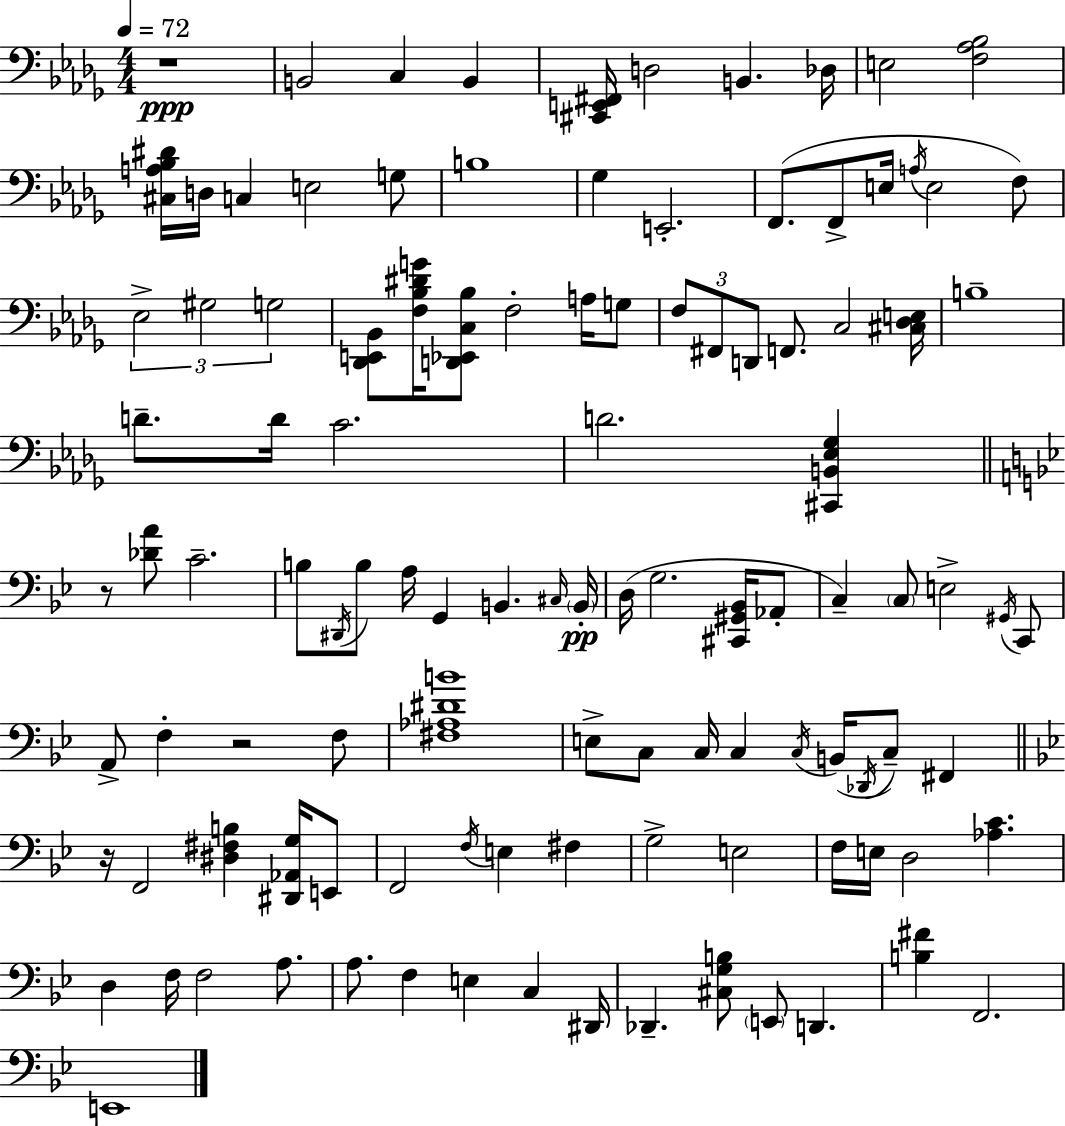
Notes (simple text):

R/w B2/h C3/q B2/q [C#2,E2,F#2]/s D3/h B2/q. Db3/s E3/h [F3,Ab3,Bb3]/h [C#3,A3,Bb3,D#4]/s D3/s C3/q E3/h G3/e B3/w Gb3/q E2/h. F2/e. F2/e E3/s {A3/s} E3/h F3/e 3(Eb3/h G#3/h G3/h) [Db2,E2,Bb2]/e [F3,Bb3,D#4,G4]/s [D2,Eb2,C3,Bb3]/e F3/h A3/s G3/e 3(F3/e F#2/e D2/e) F2/e. C3/h [C#3,Db3,E3]/s B3/w D4/e. D4/s C4/h. D4/h. [C#2,B2,Eb3,Gb3]/q R/e [Db4,A4]/e C4/h. B3/e {D#2/s} B3/e A3/s G2/q B2/q. {C#3/s} B2/s D3/s G3/h. [C#2,G#2,Bb2]/s Ab2/e C3/q C3/e E3/h {G#2/s} C2/e A2/e F3/q R/h F3/e [F#3,Ab3,D#4,B4]/w E3/e C3/e C3/s C3/q {C3/s} B2/s {Db2/s} C3/e F#2/q R/s F2/h [D#3,F#3,B3]/q [D#2,Ab2,G3]/s E2/e F2/h {F3/s} E3/q F#3/q G3/h E3/h F3/s E3/s D3/h [Ab3,C4]/q. D3/q F3/s F3/h A3/e. A3/e. F3/q E3/q C3/q D#2/s Db2/q. [C#3,G3,B3]/e E2/e D2/q. [B3,F#4]/q F2/h. E2/w